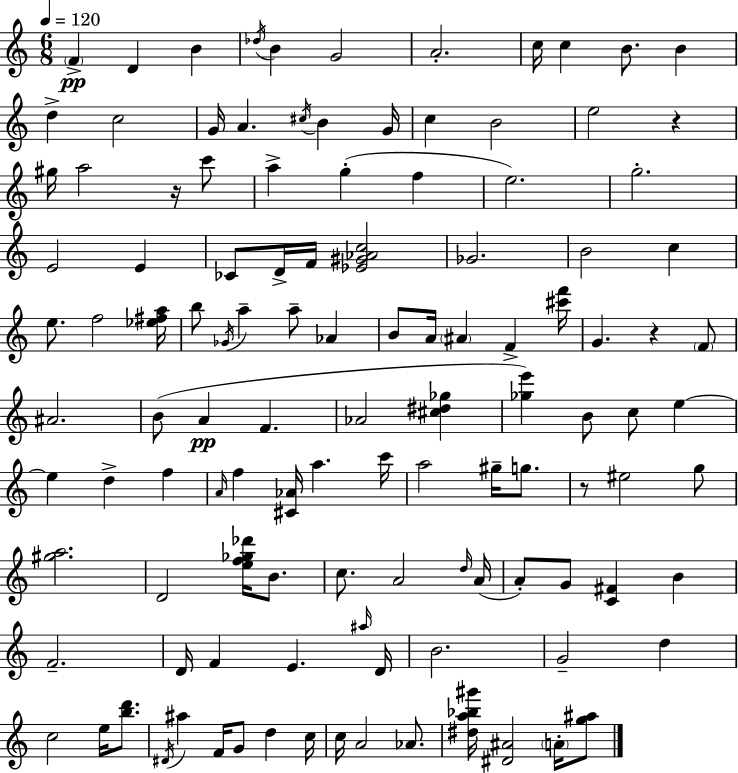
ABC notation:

X:1
T:
M:6/8
L:1/8
Q:1/4=120
K:C
!pp!!accent!F2 D2 B2 | {/_d/2} B2 G4 | .A6 | c/2 c2 B3/2 B2 |
!accent!d2 c4 | G/2 A3 {/^c/2} B2 G/2 | c2 B4 | e4 z2 |
^g/2 a4 z/2 c' | !accent!a2 (.g2 f2 | e6) | .g6 |
E4 E2 | _C !accent!D/2 F/2 [_E^G_A=c]4 | _G6 | B4 c2 |
e3/2 f4 [_e^fa]/2 | b {/_G/2} !tenuto!a2 !tenuto!a _A2 | B A/2 ^A2 !accent!F2 [^c'f']/2 | G3 z2 F |
^A6 | (B !pp!A2 F3 | _A4 [^c^d_g]2 | [_ge']2) B c e2- |
e2 !accent!d2 f2 | {A/2} f2 [^C_A]/2 =a3 =c'/2 | a4 !tenuto!^g/2 =g3/2 | z ^e4 g |
[^ga]6 | D4 [ef_g_d']/2 B3/2 | c3/2 A4 {d/2} (A/2 | .A) G [C^F]2 B2 |
!tenuto!F6 | D/2 F2 E3 {^a/2} D/2 | B6 | !tenuto!G4 d2 |
c4 e/2 [bd']3/2 | {/^D/2} ^a2 F/2 G =d2 c/2 | c/2 A4 _A3/2 | [^da_b^g']/2 [^D^A]4 .=A/2 [=g^a] |]